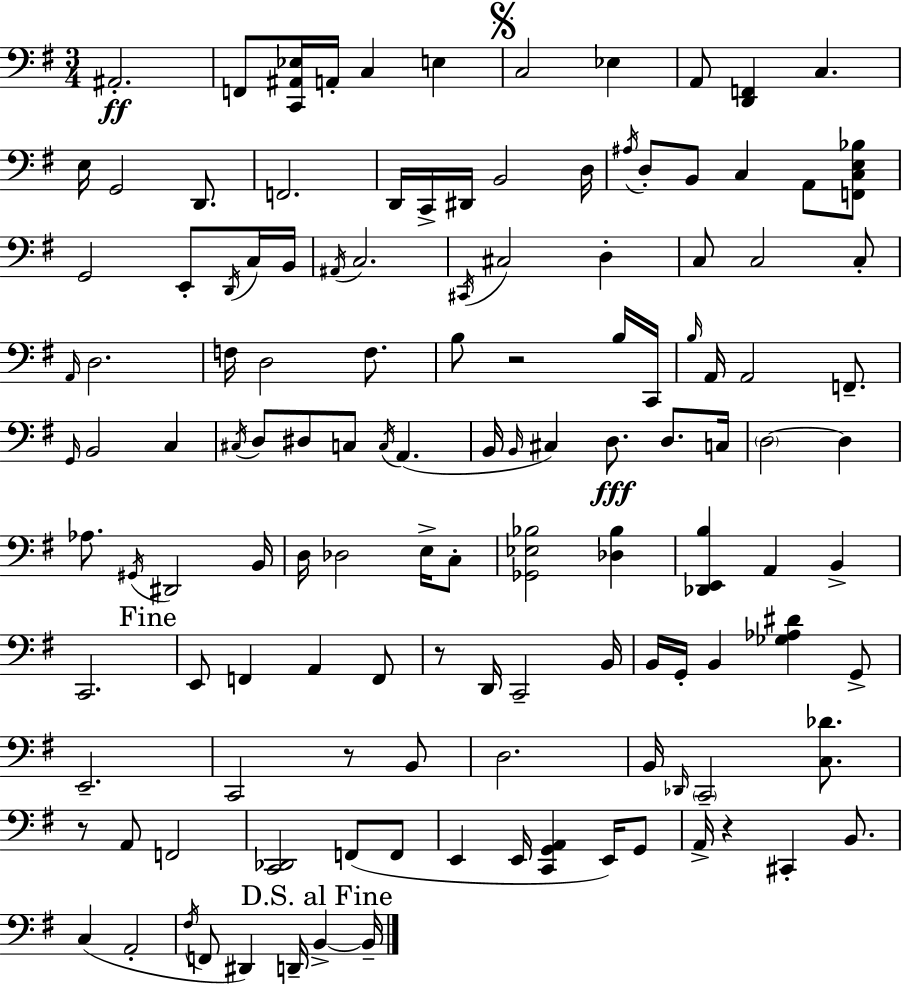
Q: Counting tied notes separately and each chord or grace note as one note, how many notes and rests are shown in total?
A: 128